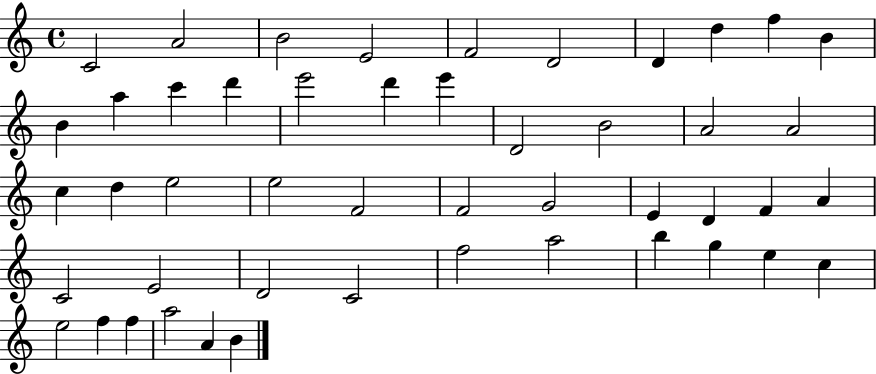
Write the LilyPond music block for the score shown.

{
  \clef treble
  \time 4/4
  \defaultTimeSignature
  \key c \major
  c'2 a'2 | b'2 e'2 | f'2 d'2 | d'4 d''4 f''4 b'4 | \break b'4 a''4 c'''4 d'''4 | e'''2 d'''4 e'''4 | d'2 b'2 | a'2 a'2 | \break c''4 d''4 e''2 | e''2 f'2 | f'2 g'2 | e'4 d'4 f'4 a'4 | \break c'2 e'2 | d'2 c'2 | f''2 a''2 | b''4 g''4 e''4 c''4 | \break e''2 f''4 f''4 | a''2 a'4 b'4 | \bar "|."
}